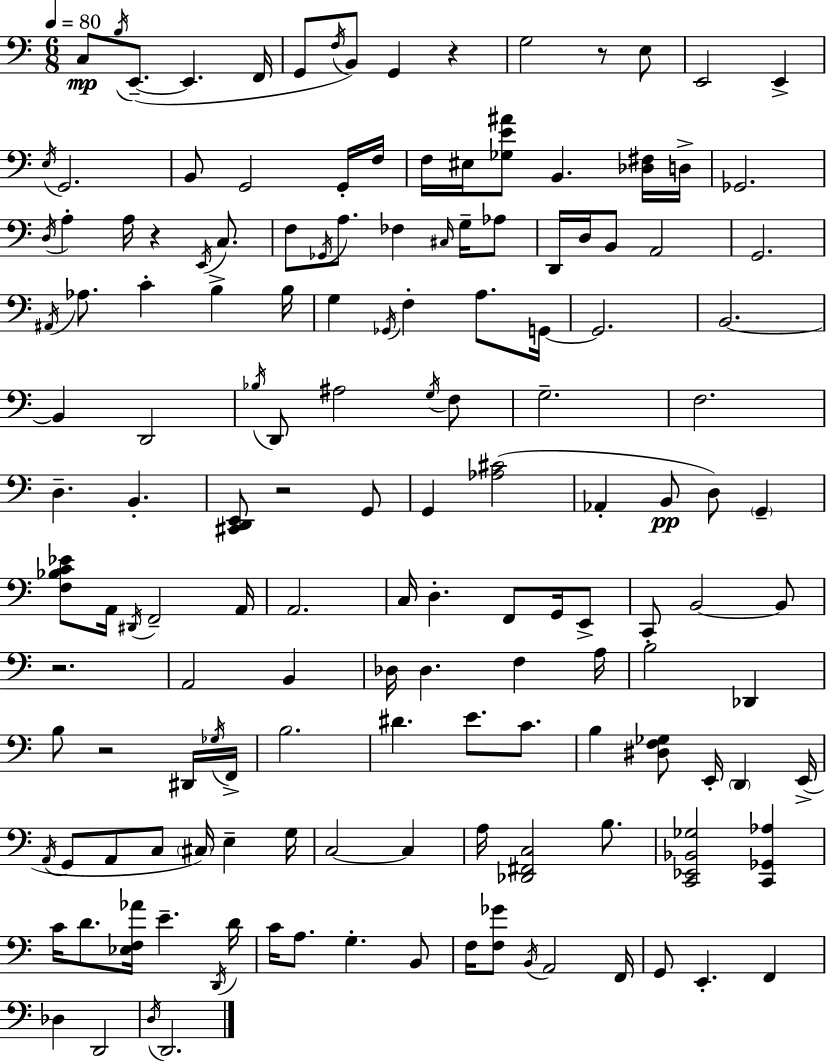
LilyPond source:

{
  \clef bass
  \numericTimeSignature
  \time 6/8
  \key a \minor
  \tempo 4 = 80
  c8\mp \acciaccatura { b16 } e,8.--~( e,4. f,16 | g,8 \acciaccatura { f16 } b,8) g,4 r4 | g2 r8 e8 | e,2 e,4-> | \break \acciaccatura { e16 } g,2. | b,8 g,2 g,16-. f16 | f16 eis16 <ges e' ais'>8 b,4. <des fis>16 d16-> | ges,2. | \break \acciaccatura { d16 } a4-. a16 r4 \acciaccatura { e,16 } c8. | f8 \acciaccatura { ges,16 } a8. fes4 \grace { cis16 } g16-- aes8 | d,16 d16 b,8 a,2 | g,2. | \break \acciaccatura { ais,16 } aes8. c'4-. b4-> b16 | g4 \acciaccatura { ges,16 } f4-. a8. g,16~ | g,2. | b,2.~ | \break b,4 d,2 | \acciaccatura { bes16 } d,8 ais2 \acciaccatura { g16 } f8 | g2.-- | f2. | \break d4.-- b,4.-. | <cis, d, e,>8 r2 g,8 | g,4 <aes cis'>2( | aes,4-. b,8\pp d8) \parenthesize g,4-- | \break <f bes c' ees'>8 a,16 \acciaccatura { dis,16 } f,2-- a,16 | a,2. | c16 d4.-. f,8 g,16 e,8-> | c,8-. b,2~ b,8 | \break r2. | a,2 b,4 | des16 des4. f4 a16 | b2 des,4 | \break b8 r2 dis,16 \acciaccatura { ges16 } f,16-> | b2. | dis'4. e'8. c'8. | b4 <dis f ges>8 e,16-. \parenthesize d,4 e,16->( | \break \acciaccatura { a,16 } g,8 a,8 c8 \parenthesize cis16) e4-- g16 | c2~ c4 | a16 <des, fis, c>2 b8. | <c, ees, bes, ges>2 <c, ges, aes>4 | \break c'16 d'8. <ees f aes'>16 e'4.-- \acciaccatura { d,16 } d'16 | c'16 a8. g4.-. b,8 | f16 <f ges'>8 \acciaccatura { b,16 } a,2 f,16 | g,8 e,4.-. f,4 | \break des4 d,2 | \acciaccatura { d16 } d,2. | \bar "|."
}